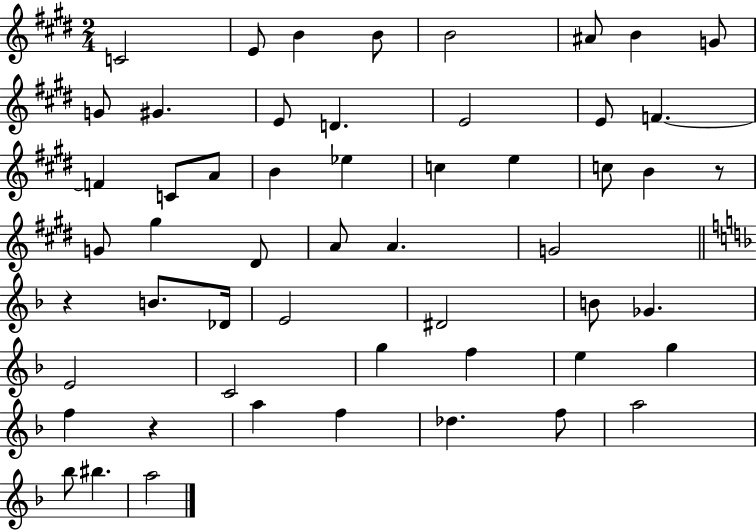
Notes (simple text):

C4/h E4/e B4/q B4/e B4/h A#4/e B4/q G4/e G4/e G#4/q. E4/e D4/q. E4/h E4/e F4/q. F4/q C4/e A4/e B4/q Eb5/q C5/q E5/q C5/e B4/q R/e G4/e G#5/q D#4/e A4/e A4/q. G4/h R/q B4/e. Db4/s E4/h D#4/h B4/e Gb4/q. E4/h C4/h G5/q F5/q E5/q G5/q F5/q R/q A5/q F5/q Db5/q. F5/e A5/h Bb5/e B#5/q. A5/h